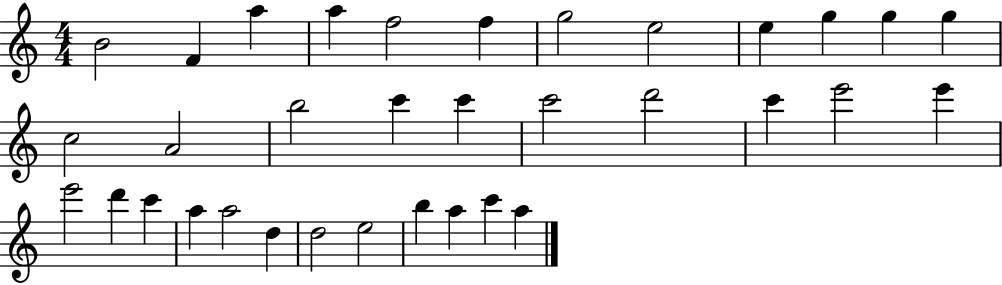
X:1
T:
M:4/4
L:1/8
K:C
B4 F2 a2 | a2 f4 f2 | g4 e4 | e2 g2 g2 g2 |
c4 A4 | b4 c'2 c'2 | c'4 d'4 | c'2 e'4 e'2 |
e'4 d'2 c'2 | a2 a4 d2 | d4 e4 | b2 a2 c'2 a2 |]